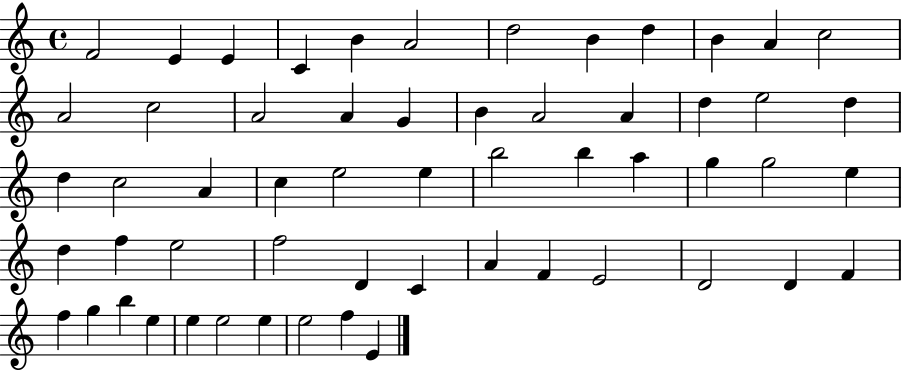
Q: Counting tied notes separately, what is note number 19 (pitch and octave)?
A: A4